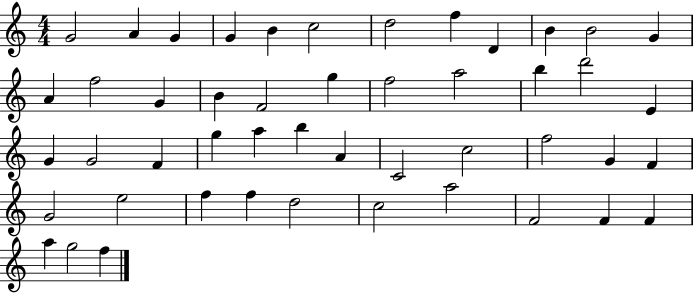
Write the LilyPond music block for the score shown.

{
  \clef treble
  \numericTimeSignature
  \time 4/4
  \key c \major
  g'2 a'4 g'4 | g'4 b'4 c''2 | d''2 f''4 d'4 | b'4 b'2 g'4 | \break a'4 f''2 g'4 | b'4 f'2 g''4 | f''2 a''2 | b''4 d'''2 e'4 | \break g'4 g'2 f'4 | g''4 a''4 b''4 a'4 | c'2 c''2 | f''2 g'4 f'4 | \break g'2 e''2 | f''4 f''4 d''2 | c''2 a''2 | f'2 f'4 f'4 | \break a''4 g''2 f''4 | \bar "|."
}